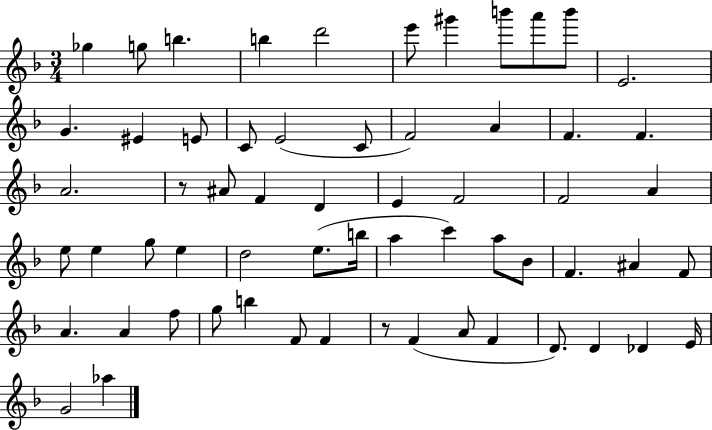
X:1
T:
M:3/4
L:1/8
K:F
_g2 =g =b3 | =b2 d'4 | e' ^g'2 =b' a' =b' | E6 |
G3 ^E2 =E | C (E4 C | F4) A2 | F3 F3 |
A6 | z ^A F2 D2 | E2 F4 | F4 A2 |
e e2 g e2 | d4 (e3/2 =b/2 | a2 c'2) a B | F3 ^A2 F |
A3 A2 f | g =b2 F F2 | z (F2 A F2 | D3/2) D2 _D2 E/2 |
G4 _a2 |]